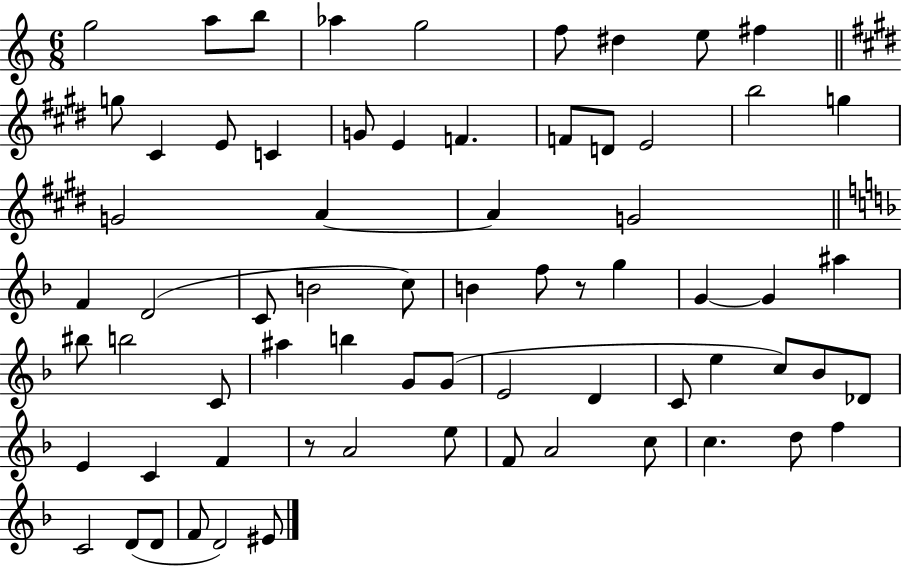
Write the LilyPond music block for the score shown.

{
  \clef treble
  \numericTimeSignature
  \time 6/8
  \key c \major
  g''2 a''8 b''8 | aes''4 g''2 | f''8 dis''4 e''8 fis''4 | \bar "||" \break \key e \major g''8 cis'4 e'8 c'4 | g'8 e'4 f'4. | f'8 d'8 e'2 | b''2 g''4 | \break g'2 a'4~ | a'4 g'2 | \bar "||" \break \key d \minor f'4 d'2( | c'8 b'2 c''8) | b'4 f''8 r8 g''4 | g'4~ g'4 ais''4 | \break bis''8 b''2 c'8 | ais''4 b''4 g'8 g'8( | e'2 d'4 | c'8 e''4 c''8) bes'8 des'8 | \break e'4 c'4 f'4 | r8 a'2 e''8 | f'8 a'2 c''8 | c''4. d''8 f''4 | \break c'2 d'8( d'8 | f'8 d'2) eis'8 | \bar "|."
}